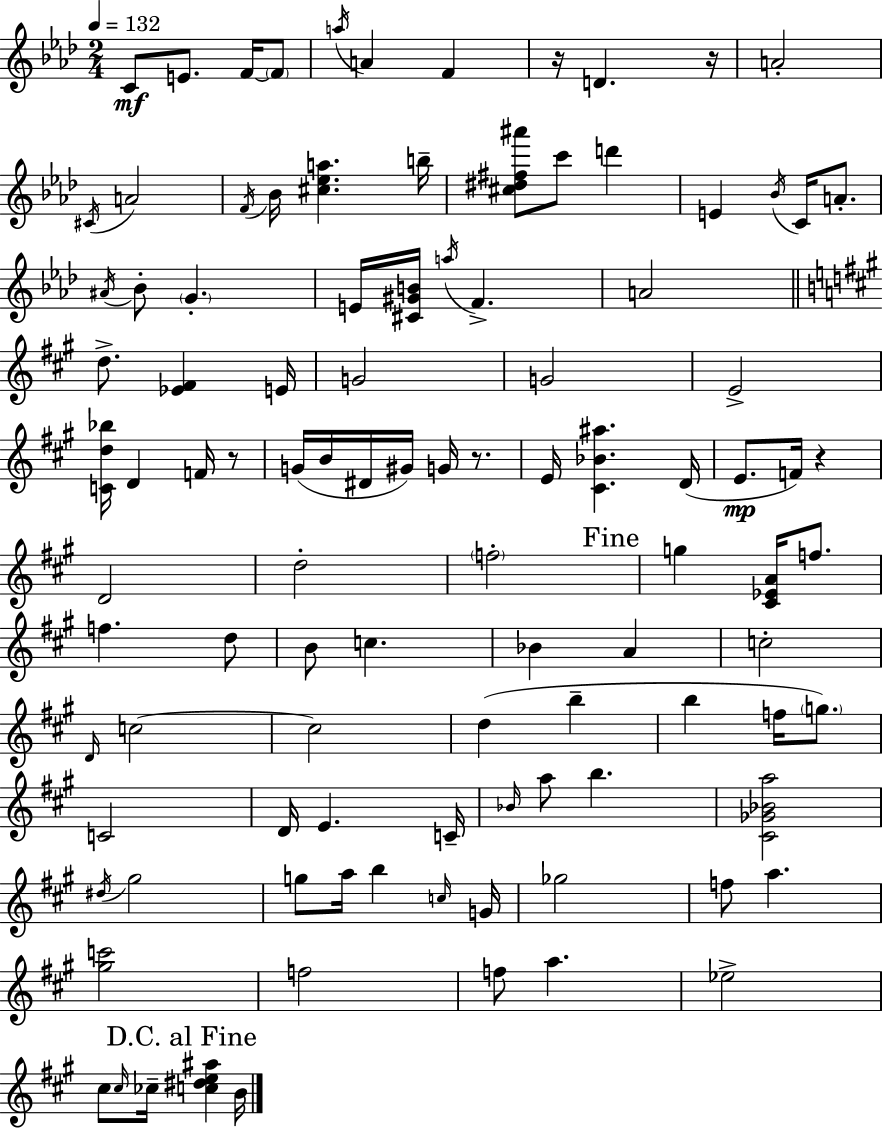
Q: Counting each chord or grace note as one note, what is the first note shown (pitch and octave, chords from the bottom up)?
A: C4